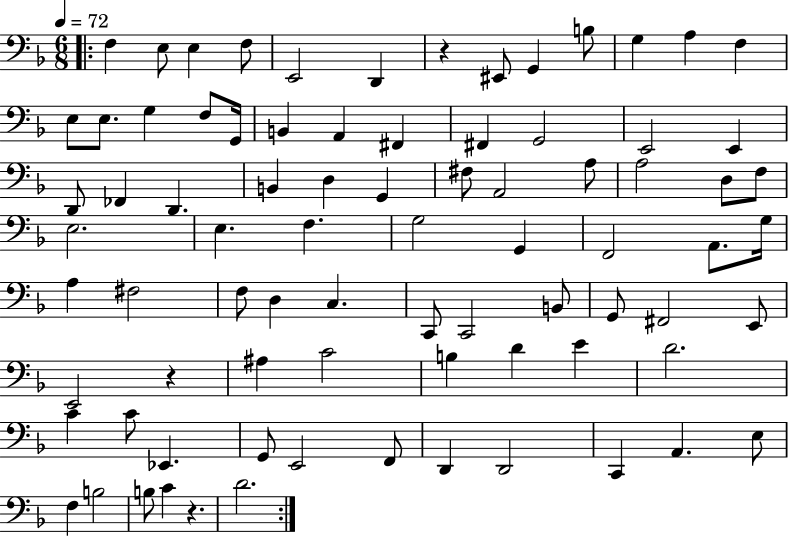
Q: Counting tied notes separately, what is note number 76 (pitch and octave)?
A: B3